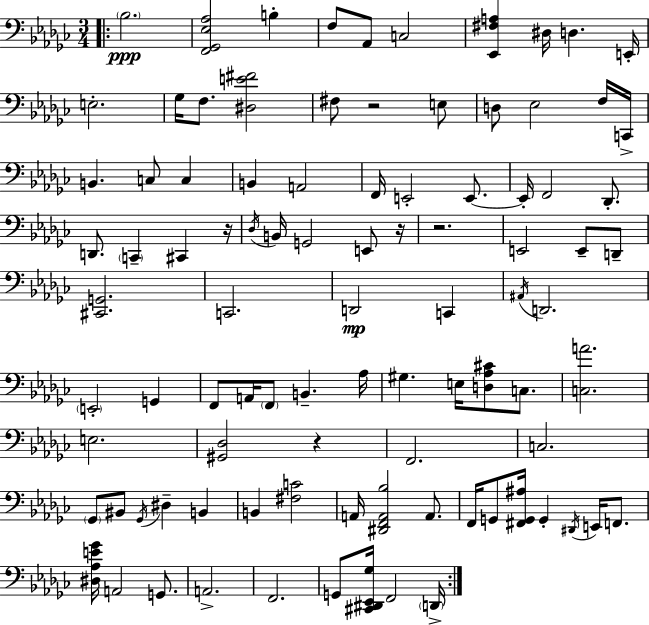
X:1
T:
M:3/4
L:1/8
K:Ebm clef=bass
|: !ppp!B,6 | [F,,G,,E,A,]4 .=B,2 | F, A,, =C,4 | [E,,^F,=A,]2 ^D,/2 =D,3 .=E,,/2 |
.=E,6 | G,/2 F,3/2 [^D,=E^F]4 | ^F, z4 =E, | =D, E,4 F,/2 !accent!=C,,/2 |
=B,,3 =C, =C,2 | =B,,2 =A,,4 | F,,/2 .=E,,4 =E,,3/2- | .=E,,/2 F,,4 .D,,3/2 |
=D,,3/2 !tenuto!=C,,2 ^C,,2 z/2 | {/D,/2} =B,,/2 =G,,4 =E,, z/2 | z6 | =E,,4 !tenuto!=E,, !tenuto!=D,, |
[^C,,=G,,]6 | =C,,6 | !mp!=D,,4 =C,,2 | {/^A,,/2} =D,,6 |
.=E,,4 =G,,2 | F,, =A,,/2 F,, !tenuto!=B,,3 _A,/2 | ^G,3 =E,/2 [=D,A,^C] =C,3/2 | [=C,=A]6 |
=E,6 | [^G,,D,]4 z2 | F,,6 | =C,6 |
G,, ^B,, {/G,,/2} !tenuto!^D,2 =B,,2 | =B,,2 [^F,=C]4 | =A,,/2 [^D,,F,,=A,,B,]4 =A,,3/2 | F,,/2 =G,, [^F,,=G,,^A,]/2 .=G,,2 {/^D,,/2} =E,,/2 =F,,3/2 |
[^D,A,=EG]/2 =A,,4 =G,,3/2 | !accent!=A,,6 | F,,6 | =G,, [^C,,^D,,E,,_G,]/2 F,,4 !accent!=D,,/2 :|